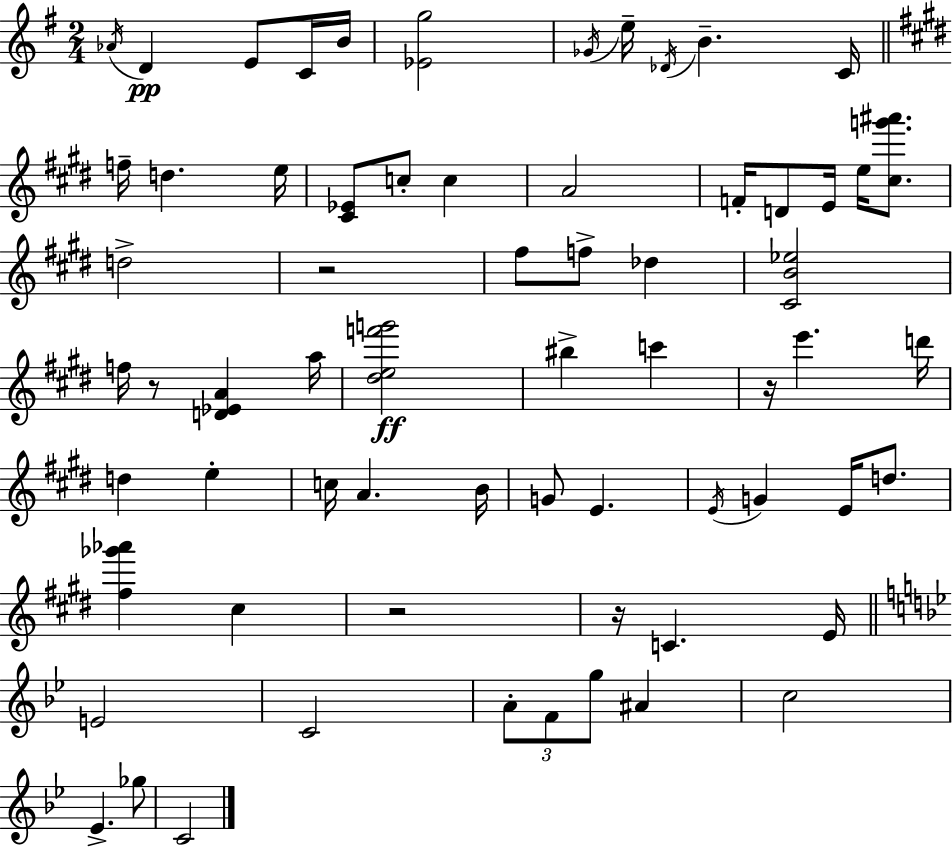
{
  \clef treble
  \numericTimeSignature
  \time 2/4
  \key e \minor
  \acciaccatura { aes'16 }\pp d'4 e'8 c'16 b'16 | <ees' g''>2 | \acciaccatura { ges'16 } e''16-- \acciaccatura { des'16 } b'4.-- c'16 | \bar "||" \break \key e \major f''16-- d''4. e''16 | <cis' ees'>8 c''8-. c''4 | a'2 | f'16-. d'8 e'16 e''16 <cis'' g''' ais'''>8. | \break d''2-> | r2 | fis''8 f''8-> des''4 | <cis' b' ees''>2 | \break f''16 r8 <d' ees' a'>4 a''16 | <dis'' e'' f''' g'''>2\ff | bis''4-> c'''4 | r16 e'''4. d'''16 | \break d''4 e''4-. | c''16 a'4. b'16 | g'8 e'4. | \acciaccatura { e'16 } g'4 e'16 d''8. | \break <fis'' ges''' aes'''>4 cis''4 | r2 | r16 c'4. e'16 | \bar "||" \break \key bes \major e'2 | c'2 | \tuplet 3/2 { a'8-. f'8 g''8 } ais'4 | c''2 | \break ees'4.-> ges''8 | c'2 | \bar "|."
}